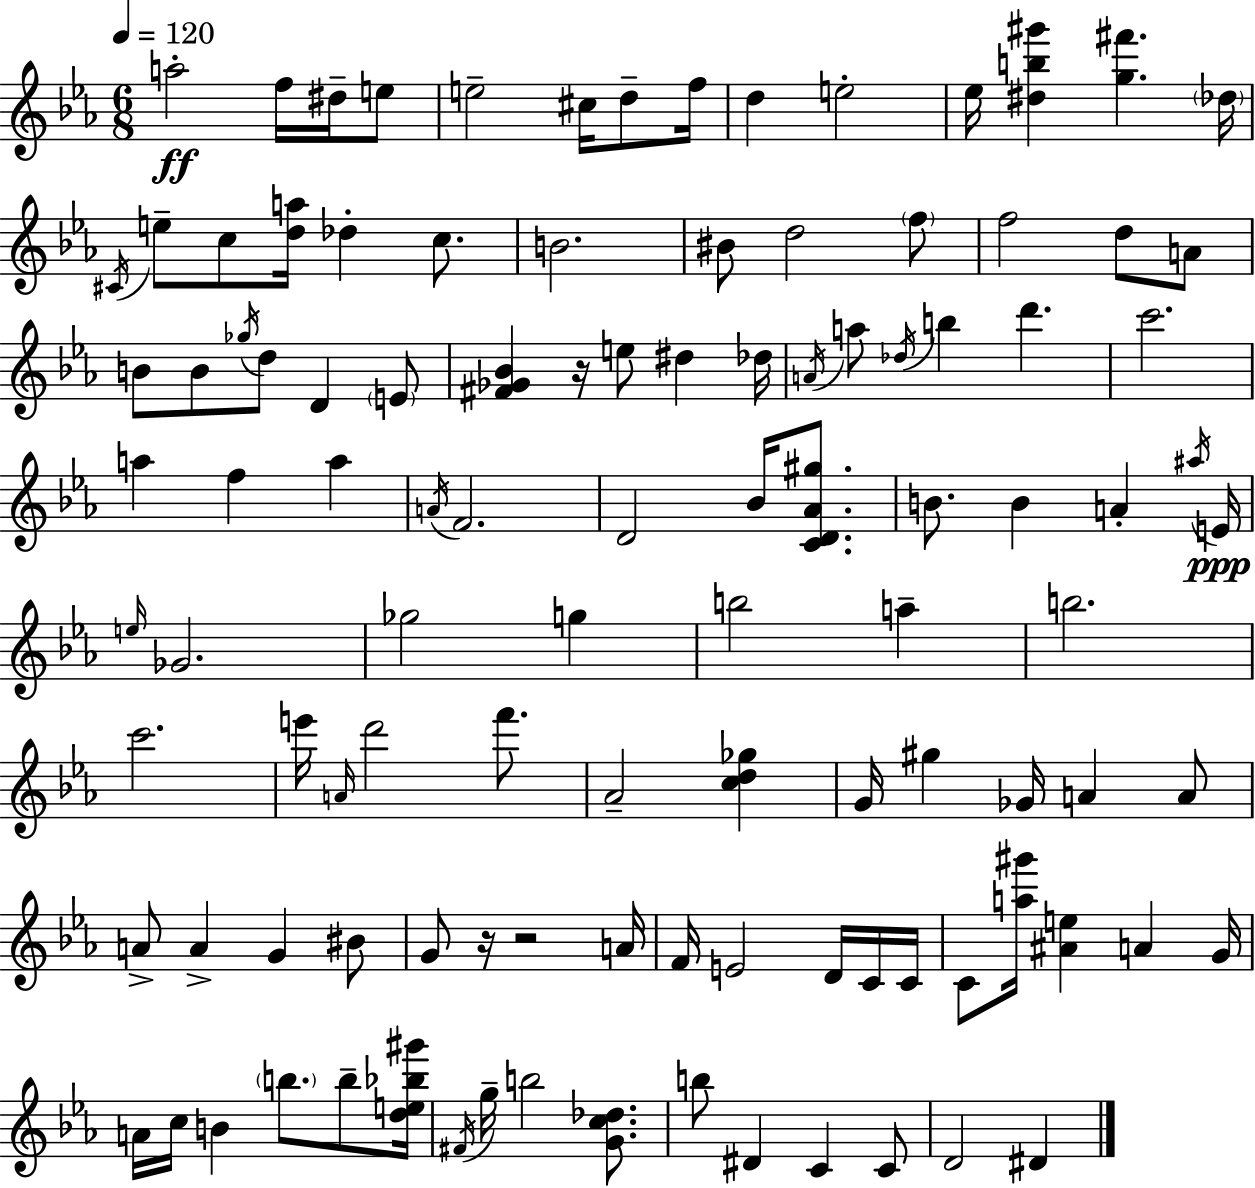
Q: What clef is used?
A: treble